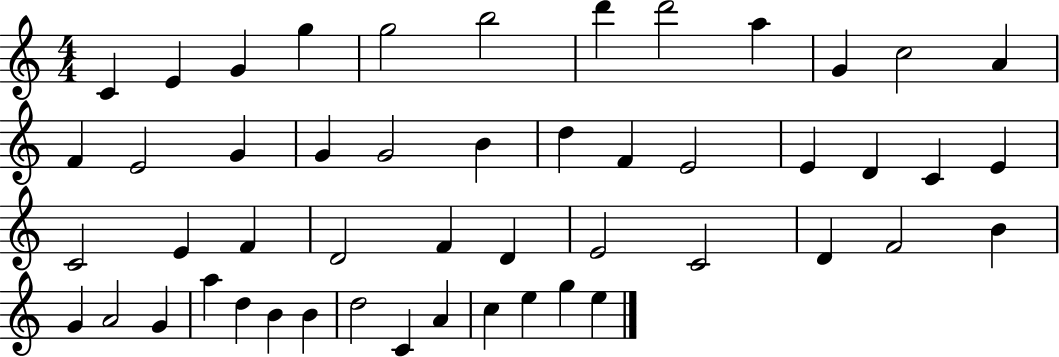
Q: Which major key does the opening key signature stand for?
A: C major